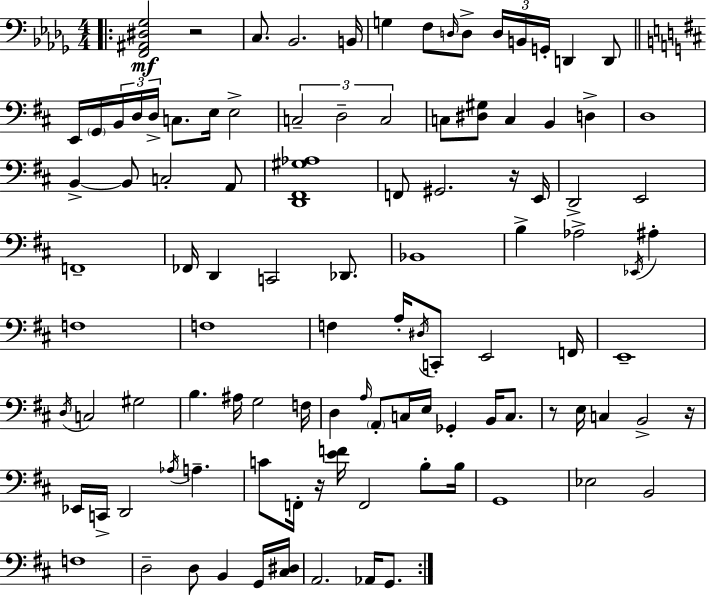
{
  \clef bass
  \numericTimeSignature
  \time 4/4
  \key bes \minor
  \repeat volta 2 { \bar ".|:" <f, ais, dis ges>2\mf r2 | c8. bes,2. b,16 | g4 f8 \grace { d16 } d8-> \tuplet 3/2 { d16 b,16 g,16-. } d,4 d,8 | \bar "||" \break \key b \minor e,16 \parenthesize g,16 \tuplet 3/2 { b,16 d16 d16-> } c8. e16 e2-> | \tuplet 3/2 { c2-- d2-- c2 } | c8 <dis gis>8 c4 b,4 d4-> | d1 | \break b,4->~ b,8 c2-. a,8 | <d, fis, gis aes>1 | f,8 gis,2. r16 e,16 | d,2-> e,2 | \break f,1-- | fes,16 d,4 c,2 des,8. | bes,1 | b4-> aes2-> \acciaccatura { ees,16 } ais4-. | \break f1 | f1 | f4 a16-. \acciaccatura { dis16 } c,8-. e,2 f,16 | e,1-- | \break \acciaccatura { d16 } c2 gis2 | b4. ais16 g2 f16 | d4 \grace { a16 } \parenthesize a,8-. c16 e16 ges,4-. b,16 c8. | r8 e16 c4 b,2-> r16 | \break ees,16 c,16-> d,2 \acciaccatura { aes16 } a4.-- | c'8 f,16-. r16 <e' f'>16 f,2 b8-. b16 | g,1 | ees2 b,2 | \break f1 | d2-- d8 b,4 g,16 <cis dis>16 | a,2. aes,16 g,8. | }
}